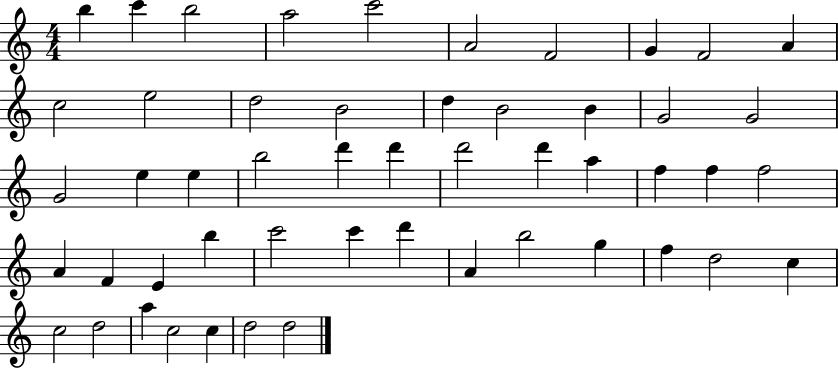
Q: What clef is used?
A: treble